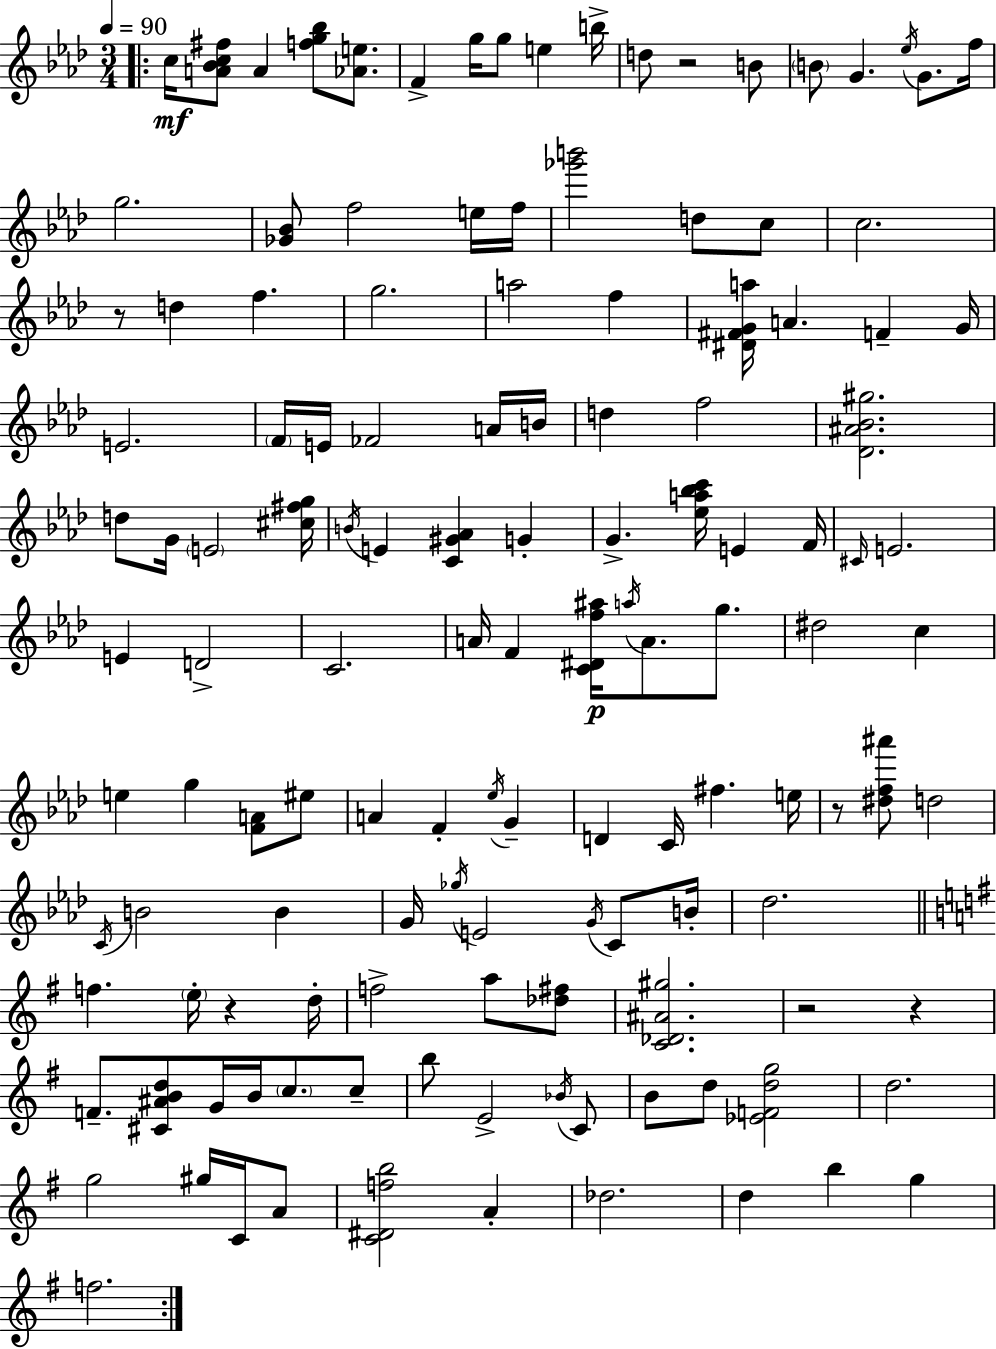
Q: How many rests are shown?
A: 6